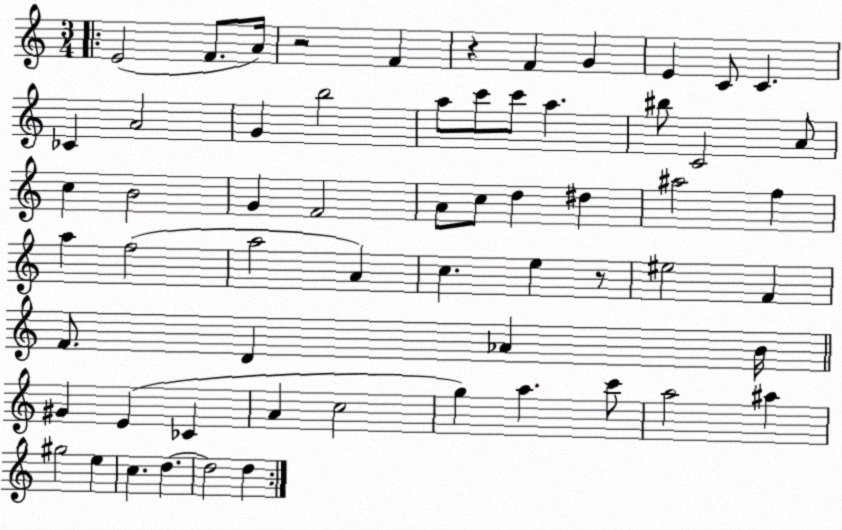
X:1
T:
M:3/4
L:1/8
K:C
|: (E4 F3/2 A/2) | z4 F2 | z2 F2 G2 | E2 C C3 |
_C2 A4 | G2 b4 | a c' c' a3 | ^b C4 A |
c2 B4 | G2 F4 | A c d2 ^d2 | ^a4 f2 |
a2 (f4 | a4 A2) | c3 e2 z | ^e4 F2 |
F3/2 D2 _A2 B/2 ||
K:C
^G2 (E2 _C2 | A2 c4 | g2) a3 c' | a4 ^a2 |
^g4 e2 | c3 d3- | d4 d2 :|